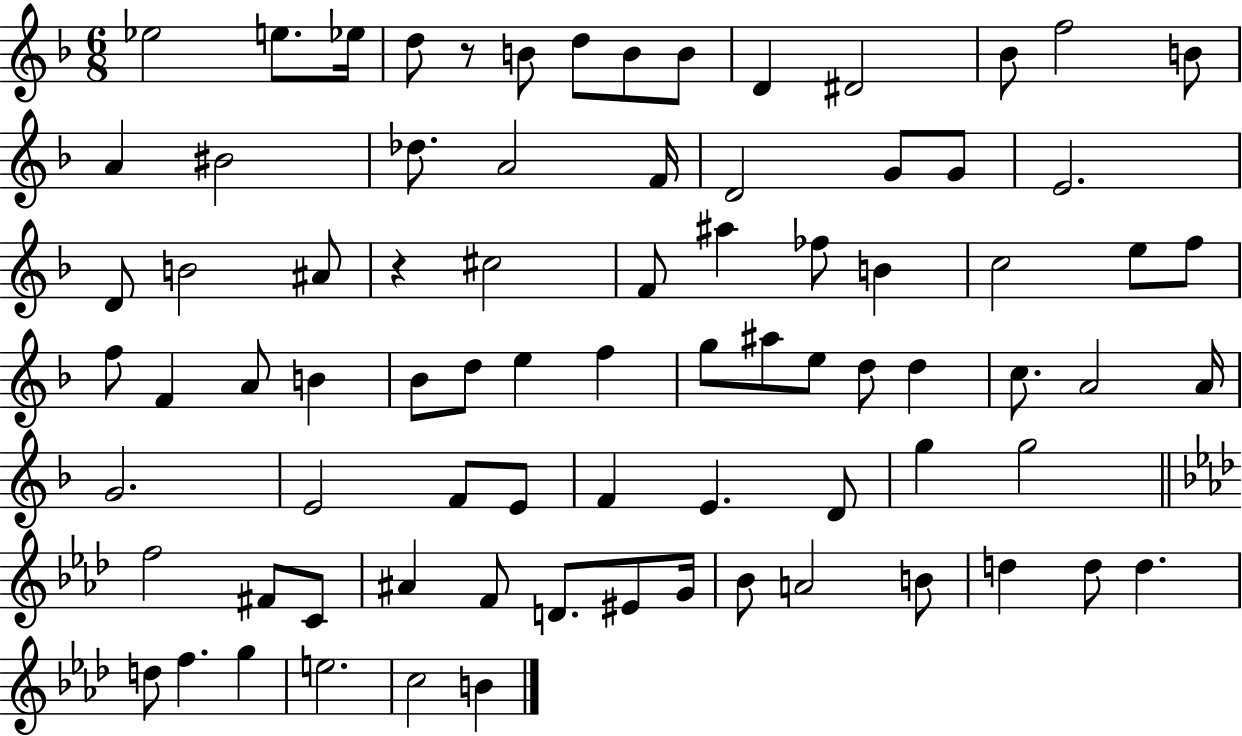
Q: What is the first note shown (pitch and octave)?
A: Eb5